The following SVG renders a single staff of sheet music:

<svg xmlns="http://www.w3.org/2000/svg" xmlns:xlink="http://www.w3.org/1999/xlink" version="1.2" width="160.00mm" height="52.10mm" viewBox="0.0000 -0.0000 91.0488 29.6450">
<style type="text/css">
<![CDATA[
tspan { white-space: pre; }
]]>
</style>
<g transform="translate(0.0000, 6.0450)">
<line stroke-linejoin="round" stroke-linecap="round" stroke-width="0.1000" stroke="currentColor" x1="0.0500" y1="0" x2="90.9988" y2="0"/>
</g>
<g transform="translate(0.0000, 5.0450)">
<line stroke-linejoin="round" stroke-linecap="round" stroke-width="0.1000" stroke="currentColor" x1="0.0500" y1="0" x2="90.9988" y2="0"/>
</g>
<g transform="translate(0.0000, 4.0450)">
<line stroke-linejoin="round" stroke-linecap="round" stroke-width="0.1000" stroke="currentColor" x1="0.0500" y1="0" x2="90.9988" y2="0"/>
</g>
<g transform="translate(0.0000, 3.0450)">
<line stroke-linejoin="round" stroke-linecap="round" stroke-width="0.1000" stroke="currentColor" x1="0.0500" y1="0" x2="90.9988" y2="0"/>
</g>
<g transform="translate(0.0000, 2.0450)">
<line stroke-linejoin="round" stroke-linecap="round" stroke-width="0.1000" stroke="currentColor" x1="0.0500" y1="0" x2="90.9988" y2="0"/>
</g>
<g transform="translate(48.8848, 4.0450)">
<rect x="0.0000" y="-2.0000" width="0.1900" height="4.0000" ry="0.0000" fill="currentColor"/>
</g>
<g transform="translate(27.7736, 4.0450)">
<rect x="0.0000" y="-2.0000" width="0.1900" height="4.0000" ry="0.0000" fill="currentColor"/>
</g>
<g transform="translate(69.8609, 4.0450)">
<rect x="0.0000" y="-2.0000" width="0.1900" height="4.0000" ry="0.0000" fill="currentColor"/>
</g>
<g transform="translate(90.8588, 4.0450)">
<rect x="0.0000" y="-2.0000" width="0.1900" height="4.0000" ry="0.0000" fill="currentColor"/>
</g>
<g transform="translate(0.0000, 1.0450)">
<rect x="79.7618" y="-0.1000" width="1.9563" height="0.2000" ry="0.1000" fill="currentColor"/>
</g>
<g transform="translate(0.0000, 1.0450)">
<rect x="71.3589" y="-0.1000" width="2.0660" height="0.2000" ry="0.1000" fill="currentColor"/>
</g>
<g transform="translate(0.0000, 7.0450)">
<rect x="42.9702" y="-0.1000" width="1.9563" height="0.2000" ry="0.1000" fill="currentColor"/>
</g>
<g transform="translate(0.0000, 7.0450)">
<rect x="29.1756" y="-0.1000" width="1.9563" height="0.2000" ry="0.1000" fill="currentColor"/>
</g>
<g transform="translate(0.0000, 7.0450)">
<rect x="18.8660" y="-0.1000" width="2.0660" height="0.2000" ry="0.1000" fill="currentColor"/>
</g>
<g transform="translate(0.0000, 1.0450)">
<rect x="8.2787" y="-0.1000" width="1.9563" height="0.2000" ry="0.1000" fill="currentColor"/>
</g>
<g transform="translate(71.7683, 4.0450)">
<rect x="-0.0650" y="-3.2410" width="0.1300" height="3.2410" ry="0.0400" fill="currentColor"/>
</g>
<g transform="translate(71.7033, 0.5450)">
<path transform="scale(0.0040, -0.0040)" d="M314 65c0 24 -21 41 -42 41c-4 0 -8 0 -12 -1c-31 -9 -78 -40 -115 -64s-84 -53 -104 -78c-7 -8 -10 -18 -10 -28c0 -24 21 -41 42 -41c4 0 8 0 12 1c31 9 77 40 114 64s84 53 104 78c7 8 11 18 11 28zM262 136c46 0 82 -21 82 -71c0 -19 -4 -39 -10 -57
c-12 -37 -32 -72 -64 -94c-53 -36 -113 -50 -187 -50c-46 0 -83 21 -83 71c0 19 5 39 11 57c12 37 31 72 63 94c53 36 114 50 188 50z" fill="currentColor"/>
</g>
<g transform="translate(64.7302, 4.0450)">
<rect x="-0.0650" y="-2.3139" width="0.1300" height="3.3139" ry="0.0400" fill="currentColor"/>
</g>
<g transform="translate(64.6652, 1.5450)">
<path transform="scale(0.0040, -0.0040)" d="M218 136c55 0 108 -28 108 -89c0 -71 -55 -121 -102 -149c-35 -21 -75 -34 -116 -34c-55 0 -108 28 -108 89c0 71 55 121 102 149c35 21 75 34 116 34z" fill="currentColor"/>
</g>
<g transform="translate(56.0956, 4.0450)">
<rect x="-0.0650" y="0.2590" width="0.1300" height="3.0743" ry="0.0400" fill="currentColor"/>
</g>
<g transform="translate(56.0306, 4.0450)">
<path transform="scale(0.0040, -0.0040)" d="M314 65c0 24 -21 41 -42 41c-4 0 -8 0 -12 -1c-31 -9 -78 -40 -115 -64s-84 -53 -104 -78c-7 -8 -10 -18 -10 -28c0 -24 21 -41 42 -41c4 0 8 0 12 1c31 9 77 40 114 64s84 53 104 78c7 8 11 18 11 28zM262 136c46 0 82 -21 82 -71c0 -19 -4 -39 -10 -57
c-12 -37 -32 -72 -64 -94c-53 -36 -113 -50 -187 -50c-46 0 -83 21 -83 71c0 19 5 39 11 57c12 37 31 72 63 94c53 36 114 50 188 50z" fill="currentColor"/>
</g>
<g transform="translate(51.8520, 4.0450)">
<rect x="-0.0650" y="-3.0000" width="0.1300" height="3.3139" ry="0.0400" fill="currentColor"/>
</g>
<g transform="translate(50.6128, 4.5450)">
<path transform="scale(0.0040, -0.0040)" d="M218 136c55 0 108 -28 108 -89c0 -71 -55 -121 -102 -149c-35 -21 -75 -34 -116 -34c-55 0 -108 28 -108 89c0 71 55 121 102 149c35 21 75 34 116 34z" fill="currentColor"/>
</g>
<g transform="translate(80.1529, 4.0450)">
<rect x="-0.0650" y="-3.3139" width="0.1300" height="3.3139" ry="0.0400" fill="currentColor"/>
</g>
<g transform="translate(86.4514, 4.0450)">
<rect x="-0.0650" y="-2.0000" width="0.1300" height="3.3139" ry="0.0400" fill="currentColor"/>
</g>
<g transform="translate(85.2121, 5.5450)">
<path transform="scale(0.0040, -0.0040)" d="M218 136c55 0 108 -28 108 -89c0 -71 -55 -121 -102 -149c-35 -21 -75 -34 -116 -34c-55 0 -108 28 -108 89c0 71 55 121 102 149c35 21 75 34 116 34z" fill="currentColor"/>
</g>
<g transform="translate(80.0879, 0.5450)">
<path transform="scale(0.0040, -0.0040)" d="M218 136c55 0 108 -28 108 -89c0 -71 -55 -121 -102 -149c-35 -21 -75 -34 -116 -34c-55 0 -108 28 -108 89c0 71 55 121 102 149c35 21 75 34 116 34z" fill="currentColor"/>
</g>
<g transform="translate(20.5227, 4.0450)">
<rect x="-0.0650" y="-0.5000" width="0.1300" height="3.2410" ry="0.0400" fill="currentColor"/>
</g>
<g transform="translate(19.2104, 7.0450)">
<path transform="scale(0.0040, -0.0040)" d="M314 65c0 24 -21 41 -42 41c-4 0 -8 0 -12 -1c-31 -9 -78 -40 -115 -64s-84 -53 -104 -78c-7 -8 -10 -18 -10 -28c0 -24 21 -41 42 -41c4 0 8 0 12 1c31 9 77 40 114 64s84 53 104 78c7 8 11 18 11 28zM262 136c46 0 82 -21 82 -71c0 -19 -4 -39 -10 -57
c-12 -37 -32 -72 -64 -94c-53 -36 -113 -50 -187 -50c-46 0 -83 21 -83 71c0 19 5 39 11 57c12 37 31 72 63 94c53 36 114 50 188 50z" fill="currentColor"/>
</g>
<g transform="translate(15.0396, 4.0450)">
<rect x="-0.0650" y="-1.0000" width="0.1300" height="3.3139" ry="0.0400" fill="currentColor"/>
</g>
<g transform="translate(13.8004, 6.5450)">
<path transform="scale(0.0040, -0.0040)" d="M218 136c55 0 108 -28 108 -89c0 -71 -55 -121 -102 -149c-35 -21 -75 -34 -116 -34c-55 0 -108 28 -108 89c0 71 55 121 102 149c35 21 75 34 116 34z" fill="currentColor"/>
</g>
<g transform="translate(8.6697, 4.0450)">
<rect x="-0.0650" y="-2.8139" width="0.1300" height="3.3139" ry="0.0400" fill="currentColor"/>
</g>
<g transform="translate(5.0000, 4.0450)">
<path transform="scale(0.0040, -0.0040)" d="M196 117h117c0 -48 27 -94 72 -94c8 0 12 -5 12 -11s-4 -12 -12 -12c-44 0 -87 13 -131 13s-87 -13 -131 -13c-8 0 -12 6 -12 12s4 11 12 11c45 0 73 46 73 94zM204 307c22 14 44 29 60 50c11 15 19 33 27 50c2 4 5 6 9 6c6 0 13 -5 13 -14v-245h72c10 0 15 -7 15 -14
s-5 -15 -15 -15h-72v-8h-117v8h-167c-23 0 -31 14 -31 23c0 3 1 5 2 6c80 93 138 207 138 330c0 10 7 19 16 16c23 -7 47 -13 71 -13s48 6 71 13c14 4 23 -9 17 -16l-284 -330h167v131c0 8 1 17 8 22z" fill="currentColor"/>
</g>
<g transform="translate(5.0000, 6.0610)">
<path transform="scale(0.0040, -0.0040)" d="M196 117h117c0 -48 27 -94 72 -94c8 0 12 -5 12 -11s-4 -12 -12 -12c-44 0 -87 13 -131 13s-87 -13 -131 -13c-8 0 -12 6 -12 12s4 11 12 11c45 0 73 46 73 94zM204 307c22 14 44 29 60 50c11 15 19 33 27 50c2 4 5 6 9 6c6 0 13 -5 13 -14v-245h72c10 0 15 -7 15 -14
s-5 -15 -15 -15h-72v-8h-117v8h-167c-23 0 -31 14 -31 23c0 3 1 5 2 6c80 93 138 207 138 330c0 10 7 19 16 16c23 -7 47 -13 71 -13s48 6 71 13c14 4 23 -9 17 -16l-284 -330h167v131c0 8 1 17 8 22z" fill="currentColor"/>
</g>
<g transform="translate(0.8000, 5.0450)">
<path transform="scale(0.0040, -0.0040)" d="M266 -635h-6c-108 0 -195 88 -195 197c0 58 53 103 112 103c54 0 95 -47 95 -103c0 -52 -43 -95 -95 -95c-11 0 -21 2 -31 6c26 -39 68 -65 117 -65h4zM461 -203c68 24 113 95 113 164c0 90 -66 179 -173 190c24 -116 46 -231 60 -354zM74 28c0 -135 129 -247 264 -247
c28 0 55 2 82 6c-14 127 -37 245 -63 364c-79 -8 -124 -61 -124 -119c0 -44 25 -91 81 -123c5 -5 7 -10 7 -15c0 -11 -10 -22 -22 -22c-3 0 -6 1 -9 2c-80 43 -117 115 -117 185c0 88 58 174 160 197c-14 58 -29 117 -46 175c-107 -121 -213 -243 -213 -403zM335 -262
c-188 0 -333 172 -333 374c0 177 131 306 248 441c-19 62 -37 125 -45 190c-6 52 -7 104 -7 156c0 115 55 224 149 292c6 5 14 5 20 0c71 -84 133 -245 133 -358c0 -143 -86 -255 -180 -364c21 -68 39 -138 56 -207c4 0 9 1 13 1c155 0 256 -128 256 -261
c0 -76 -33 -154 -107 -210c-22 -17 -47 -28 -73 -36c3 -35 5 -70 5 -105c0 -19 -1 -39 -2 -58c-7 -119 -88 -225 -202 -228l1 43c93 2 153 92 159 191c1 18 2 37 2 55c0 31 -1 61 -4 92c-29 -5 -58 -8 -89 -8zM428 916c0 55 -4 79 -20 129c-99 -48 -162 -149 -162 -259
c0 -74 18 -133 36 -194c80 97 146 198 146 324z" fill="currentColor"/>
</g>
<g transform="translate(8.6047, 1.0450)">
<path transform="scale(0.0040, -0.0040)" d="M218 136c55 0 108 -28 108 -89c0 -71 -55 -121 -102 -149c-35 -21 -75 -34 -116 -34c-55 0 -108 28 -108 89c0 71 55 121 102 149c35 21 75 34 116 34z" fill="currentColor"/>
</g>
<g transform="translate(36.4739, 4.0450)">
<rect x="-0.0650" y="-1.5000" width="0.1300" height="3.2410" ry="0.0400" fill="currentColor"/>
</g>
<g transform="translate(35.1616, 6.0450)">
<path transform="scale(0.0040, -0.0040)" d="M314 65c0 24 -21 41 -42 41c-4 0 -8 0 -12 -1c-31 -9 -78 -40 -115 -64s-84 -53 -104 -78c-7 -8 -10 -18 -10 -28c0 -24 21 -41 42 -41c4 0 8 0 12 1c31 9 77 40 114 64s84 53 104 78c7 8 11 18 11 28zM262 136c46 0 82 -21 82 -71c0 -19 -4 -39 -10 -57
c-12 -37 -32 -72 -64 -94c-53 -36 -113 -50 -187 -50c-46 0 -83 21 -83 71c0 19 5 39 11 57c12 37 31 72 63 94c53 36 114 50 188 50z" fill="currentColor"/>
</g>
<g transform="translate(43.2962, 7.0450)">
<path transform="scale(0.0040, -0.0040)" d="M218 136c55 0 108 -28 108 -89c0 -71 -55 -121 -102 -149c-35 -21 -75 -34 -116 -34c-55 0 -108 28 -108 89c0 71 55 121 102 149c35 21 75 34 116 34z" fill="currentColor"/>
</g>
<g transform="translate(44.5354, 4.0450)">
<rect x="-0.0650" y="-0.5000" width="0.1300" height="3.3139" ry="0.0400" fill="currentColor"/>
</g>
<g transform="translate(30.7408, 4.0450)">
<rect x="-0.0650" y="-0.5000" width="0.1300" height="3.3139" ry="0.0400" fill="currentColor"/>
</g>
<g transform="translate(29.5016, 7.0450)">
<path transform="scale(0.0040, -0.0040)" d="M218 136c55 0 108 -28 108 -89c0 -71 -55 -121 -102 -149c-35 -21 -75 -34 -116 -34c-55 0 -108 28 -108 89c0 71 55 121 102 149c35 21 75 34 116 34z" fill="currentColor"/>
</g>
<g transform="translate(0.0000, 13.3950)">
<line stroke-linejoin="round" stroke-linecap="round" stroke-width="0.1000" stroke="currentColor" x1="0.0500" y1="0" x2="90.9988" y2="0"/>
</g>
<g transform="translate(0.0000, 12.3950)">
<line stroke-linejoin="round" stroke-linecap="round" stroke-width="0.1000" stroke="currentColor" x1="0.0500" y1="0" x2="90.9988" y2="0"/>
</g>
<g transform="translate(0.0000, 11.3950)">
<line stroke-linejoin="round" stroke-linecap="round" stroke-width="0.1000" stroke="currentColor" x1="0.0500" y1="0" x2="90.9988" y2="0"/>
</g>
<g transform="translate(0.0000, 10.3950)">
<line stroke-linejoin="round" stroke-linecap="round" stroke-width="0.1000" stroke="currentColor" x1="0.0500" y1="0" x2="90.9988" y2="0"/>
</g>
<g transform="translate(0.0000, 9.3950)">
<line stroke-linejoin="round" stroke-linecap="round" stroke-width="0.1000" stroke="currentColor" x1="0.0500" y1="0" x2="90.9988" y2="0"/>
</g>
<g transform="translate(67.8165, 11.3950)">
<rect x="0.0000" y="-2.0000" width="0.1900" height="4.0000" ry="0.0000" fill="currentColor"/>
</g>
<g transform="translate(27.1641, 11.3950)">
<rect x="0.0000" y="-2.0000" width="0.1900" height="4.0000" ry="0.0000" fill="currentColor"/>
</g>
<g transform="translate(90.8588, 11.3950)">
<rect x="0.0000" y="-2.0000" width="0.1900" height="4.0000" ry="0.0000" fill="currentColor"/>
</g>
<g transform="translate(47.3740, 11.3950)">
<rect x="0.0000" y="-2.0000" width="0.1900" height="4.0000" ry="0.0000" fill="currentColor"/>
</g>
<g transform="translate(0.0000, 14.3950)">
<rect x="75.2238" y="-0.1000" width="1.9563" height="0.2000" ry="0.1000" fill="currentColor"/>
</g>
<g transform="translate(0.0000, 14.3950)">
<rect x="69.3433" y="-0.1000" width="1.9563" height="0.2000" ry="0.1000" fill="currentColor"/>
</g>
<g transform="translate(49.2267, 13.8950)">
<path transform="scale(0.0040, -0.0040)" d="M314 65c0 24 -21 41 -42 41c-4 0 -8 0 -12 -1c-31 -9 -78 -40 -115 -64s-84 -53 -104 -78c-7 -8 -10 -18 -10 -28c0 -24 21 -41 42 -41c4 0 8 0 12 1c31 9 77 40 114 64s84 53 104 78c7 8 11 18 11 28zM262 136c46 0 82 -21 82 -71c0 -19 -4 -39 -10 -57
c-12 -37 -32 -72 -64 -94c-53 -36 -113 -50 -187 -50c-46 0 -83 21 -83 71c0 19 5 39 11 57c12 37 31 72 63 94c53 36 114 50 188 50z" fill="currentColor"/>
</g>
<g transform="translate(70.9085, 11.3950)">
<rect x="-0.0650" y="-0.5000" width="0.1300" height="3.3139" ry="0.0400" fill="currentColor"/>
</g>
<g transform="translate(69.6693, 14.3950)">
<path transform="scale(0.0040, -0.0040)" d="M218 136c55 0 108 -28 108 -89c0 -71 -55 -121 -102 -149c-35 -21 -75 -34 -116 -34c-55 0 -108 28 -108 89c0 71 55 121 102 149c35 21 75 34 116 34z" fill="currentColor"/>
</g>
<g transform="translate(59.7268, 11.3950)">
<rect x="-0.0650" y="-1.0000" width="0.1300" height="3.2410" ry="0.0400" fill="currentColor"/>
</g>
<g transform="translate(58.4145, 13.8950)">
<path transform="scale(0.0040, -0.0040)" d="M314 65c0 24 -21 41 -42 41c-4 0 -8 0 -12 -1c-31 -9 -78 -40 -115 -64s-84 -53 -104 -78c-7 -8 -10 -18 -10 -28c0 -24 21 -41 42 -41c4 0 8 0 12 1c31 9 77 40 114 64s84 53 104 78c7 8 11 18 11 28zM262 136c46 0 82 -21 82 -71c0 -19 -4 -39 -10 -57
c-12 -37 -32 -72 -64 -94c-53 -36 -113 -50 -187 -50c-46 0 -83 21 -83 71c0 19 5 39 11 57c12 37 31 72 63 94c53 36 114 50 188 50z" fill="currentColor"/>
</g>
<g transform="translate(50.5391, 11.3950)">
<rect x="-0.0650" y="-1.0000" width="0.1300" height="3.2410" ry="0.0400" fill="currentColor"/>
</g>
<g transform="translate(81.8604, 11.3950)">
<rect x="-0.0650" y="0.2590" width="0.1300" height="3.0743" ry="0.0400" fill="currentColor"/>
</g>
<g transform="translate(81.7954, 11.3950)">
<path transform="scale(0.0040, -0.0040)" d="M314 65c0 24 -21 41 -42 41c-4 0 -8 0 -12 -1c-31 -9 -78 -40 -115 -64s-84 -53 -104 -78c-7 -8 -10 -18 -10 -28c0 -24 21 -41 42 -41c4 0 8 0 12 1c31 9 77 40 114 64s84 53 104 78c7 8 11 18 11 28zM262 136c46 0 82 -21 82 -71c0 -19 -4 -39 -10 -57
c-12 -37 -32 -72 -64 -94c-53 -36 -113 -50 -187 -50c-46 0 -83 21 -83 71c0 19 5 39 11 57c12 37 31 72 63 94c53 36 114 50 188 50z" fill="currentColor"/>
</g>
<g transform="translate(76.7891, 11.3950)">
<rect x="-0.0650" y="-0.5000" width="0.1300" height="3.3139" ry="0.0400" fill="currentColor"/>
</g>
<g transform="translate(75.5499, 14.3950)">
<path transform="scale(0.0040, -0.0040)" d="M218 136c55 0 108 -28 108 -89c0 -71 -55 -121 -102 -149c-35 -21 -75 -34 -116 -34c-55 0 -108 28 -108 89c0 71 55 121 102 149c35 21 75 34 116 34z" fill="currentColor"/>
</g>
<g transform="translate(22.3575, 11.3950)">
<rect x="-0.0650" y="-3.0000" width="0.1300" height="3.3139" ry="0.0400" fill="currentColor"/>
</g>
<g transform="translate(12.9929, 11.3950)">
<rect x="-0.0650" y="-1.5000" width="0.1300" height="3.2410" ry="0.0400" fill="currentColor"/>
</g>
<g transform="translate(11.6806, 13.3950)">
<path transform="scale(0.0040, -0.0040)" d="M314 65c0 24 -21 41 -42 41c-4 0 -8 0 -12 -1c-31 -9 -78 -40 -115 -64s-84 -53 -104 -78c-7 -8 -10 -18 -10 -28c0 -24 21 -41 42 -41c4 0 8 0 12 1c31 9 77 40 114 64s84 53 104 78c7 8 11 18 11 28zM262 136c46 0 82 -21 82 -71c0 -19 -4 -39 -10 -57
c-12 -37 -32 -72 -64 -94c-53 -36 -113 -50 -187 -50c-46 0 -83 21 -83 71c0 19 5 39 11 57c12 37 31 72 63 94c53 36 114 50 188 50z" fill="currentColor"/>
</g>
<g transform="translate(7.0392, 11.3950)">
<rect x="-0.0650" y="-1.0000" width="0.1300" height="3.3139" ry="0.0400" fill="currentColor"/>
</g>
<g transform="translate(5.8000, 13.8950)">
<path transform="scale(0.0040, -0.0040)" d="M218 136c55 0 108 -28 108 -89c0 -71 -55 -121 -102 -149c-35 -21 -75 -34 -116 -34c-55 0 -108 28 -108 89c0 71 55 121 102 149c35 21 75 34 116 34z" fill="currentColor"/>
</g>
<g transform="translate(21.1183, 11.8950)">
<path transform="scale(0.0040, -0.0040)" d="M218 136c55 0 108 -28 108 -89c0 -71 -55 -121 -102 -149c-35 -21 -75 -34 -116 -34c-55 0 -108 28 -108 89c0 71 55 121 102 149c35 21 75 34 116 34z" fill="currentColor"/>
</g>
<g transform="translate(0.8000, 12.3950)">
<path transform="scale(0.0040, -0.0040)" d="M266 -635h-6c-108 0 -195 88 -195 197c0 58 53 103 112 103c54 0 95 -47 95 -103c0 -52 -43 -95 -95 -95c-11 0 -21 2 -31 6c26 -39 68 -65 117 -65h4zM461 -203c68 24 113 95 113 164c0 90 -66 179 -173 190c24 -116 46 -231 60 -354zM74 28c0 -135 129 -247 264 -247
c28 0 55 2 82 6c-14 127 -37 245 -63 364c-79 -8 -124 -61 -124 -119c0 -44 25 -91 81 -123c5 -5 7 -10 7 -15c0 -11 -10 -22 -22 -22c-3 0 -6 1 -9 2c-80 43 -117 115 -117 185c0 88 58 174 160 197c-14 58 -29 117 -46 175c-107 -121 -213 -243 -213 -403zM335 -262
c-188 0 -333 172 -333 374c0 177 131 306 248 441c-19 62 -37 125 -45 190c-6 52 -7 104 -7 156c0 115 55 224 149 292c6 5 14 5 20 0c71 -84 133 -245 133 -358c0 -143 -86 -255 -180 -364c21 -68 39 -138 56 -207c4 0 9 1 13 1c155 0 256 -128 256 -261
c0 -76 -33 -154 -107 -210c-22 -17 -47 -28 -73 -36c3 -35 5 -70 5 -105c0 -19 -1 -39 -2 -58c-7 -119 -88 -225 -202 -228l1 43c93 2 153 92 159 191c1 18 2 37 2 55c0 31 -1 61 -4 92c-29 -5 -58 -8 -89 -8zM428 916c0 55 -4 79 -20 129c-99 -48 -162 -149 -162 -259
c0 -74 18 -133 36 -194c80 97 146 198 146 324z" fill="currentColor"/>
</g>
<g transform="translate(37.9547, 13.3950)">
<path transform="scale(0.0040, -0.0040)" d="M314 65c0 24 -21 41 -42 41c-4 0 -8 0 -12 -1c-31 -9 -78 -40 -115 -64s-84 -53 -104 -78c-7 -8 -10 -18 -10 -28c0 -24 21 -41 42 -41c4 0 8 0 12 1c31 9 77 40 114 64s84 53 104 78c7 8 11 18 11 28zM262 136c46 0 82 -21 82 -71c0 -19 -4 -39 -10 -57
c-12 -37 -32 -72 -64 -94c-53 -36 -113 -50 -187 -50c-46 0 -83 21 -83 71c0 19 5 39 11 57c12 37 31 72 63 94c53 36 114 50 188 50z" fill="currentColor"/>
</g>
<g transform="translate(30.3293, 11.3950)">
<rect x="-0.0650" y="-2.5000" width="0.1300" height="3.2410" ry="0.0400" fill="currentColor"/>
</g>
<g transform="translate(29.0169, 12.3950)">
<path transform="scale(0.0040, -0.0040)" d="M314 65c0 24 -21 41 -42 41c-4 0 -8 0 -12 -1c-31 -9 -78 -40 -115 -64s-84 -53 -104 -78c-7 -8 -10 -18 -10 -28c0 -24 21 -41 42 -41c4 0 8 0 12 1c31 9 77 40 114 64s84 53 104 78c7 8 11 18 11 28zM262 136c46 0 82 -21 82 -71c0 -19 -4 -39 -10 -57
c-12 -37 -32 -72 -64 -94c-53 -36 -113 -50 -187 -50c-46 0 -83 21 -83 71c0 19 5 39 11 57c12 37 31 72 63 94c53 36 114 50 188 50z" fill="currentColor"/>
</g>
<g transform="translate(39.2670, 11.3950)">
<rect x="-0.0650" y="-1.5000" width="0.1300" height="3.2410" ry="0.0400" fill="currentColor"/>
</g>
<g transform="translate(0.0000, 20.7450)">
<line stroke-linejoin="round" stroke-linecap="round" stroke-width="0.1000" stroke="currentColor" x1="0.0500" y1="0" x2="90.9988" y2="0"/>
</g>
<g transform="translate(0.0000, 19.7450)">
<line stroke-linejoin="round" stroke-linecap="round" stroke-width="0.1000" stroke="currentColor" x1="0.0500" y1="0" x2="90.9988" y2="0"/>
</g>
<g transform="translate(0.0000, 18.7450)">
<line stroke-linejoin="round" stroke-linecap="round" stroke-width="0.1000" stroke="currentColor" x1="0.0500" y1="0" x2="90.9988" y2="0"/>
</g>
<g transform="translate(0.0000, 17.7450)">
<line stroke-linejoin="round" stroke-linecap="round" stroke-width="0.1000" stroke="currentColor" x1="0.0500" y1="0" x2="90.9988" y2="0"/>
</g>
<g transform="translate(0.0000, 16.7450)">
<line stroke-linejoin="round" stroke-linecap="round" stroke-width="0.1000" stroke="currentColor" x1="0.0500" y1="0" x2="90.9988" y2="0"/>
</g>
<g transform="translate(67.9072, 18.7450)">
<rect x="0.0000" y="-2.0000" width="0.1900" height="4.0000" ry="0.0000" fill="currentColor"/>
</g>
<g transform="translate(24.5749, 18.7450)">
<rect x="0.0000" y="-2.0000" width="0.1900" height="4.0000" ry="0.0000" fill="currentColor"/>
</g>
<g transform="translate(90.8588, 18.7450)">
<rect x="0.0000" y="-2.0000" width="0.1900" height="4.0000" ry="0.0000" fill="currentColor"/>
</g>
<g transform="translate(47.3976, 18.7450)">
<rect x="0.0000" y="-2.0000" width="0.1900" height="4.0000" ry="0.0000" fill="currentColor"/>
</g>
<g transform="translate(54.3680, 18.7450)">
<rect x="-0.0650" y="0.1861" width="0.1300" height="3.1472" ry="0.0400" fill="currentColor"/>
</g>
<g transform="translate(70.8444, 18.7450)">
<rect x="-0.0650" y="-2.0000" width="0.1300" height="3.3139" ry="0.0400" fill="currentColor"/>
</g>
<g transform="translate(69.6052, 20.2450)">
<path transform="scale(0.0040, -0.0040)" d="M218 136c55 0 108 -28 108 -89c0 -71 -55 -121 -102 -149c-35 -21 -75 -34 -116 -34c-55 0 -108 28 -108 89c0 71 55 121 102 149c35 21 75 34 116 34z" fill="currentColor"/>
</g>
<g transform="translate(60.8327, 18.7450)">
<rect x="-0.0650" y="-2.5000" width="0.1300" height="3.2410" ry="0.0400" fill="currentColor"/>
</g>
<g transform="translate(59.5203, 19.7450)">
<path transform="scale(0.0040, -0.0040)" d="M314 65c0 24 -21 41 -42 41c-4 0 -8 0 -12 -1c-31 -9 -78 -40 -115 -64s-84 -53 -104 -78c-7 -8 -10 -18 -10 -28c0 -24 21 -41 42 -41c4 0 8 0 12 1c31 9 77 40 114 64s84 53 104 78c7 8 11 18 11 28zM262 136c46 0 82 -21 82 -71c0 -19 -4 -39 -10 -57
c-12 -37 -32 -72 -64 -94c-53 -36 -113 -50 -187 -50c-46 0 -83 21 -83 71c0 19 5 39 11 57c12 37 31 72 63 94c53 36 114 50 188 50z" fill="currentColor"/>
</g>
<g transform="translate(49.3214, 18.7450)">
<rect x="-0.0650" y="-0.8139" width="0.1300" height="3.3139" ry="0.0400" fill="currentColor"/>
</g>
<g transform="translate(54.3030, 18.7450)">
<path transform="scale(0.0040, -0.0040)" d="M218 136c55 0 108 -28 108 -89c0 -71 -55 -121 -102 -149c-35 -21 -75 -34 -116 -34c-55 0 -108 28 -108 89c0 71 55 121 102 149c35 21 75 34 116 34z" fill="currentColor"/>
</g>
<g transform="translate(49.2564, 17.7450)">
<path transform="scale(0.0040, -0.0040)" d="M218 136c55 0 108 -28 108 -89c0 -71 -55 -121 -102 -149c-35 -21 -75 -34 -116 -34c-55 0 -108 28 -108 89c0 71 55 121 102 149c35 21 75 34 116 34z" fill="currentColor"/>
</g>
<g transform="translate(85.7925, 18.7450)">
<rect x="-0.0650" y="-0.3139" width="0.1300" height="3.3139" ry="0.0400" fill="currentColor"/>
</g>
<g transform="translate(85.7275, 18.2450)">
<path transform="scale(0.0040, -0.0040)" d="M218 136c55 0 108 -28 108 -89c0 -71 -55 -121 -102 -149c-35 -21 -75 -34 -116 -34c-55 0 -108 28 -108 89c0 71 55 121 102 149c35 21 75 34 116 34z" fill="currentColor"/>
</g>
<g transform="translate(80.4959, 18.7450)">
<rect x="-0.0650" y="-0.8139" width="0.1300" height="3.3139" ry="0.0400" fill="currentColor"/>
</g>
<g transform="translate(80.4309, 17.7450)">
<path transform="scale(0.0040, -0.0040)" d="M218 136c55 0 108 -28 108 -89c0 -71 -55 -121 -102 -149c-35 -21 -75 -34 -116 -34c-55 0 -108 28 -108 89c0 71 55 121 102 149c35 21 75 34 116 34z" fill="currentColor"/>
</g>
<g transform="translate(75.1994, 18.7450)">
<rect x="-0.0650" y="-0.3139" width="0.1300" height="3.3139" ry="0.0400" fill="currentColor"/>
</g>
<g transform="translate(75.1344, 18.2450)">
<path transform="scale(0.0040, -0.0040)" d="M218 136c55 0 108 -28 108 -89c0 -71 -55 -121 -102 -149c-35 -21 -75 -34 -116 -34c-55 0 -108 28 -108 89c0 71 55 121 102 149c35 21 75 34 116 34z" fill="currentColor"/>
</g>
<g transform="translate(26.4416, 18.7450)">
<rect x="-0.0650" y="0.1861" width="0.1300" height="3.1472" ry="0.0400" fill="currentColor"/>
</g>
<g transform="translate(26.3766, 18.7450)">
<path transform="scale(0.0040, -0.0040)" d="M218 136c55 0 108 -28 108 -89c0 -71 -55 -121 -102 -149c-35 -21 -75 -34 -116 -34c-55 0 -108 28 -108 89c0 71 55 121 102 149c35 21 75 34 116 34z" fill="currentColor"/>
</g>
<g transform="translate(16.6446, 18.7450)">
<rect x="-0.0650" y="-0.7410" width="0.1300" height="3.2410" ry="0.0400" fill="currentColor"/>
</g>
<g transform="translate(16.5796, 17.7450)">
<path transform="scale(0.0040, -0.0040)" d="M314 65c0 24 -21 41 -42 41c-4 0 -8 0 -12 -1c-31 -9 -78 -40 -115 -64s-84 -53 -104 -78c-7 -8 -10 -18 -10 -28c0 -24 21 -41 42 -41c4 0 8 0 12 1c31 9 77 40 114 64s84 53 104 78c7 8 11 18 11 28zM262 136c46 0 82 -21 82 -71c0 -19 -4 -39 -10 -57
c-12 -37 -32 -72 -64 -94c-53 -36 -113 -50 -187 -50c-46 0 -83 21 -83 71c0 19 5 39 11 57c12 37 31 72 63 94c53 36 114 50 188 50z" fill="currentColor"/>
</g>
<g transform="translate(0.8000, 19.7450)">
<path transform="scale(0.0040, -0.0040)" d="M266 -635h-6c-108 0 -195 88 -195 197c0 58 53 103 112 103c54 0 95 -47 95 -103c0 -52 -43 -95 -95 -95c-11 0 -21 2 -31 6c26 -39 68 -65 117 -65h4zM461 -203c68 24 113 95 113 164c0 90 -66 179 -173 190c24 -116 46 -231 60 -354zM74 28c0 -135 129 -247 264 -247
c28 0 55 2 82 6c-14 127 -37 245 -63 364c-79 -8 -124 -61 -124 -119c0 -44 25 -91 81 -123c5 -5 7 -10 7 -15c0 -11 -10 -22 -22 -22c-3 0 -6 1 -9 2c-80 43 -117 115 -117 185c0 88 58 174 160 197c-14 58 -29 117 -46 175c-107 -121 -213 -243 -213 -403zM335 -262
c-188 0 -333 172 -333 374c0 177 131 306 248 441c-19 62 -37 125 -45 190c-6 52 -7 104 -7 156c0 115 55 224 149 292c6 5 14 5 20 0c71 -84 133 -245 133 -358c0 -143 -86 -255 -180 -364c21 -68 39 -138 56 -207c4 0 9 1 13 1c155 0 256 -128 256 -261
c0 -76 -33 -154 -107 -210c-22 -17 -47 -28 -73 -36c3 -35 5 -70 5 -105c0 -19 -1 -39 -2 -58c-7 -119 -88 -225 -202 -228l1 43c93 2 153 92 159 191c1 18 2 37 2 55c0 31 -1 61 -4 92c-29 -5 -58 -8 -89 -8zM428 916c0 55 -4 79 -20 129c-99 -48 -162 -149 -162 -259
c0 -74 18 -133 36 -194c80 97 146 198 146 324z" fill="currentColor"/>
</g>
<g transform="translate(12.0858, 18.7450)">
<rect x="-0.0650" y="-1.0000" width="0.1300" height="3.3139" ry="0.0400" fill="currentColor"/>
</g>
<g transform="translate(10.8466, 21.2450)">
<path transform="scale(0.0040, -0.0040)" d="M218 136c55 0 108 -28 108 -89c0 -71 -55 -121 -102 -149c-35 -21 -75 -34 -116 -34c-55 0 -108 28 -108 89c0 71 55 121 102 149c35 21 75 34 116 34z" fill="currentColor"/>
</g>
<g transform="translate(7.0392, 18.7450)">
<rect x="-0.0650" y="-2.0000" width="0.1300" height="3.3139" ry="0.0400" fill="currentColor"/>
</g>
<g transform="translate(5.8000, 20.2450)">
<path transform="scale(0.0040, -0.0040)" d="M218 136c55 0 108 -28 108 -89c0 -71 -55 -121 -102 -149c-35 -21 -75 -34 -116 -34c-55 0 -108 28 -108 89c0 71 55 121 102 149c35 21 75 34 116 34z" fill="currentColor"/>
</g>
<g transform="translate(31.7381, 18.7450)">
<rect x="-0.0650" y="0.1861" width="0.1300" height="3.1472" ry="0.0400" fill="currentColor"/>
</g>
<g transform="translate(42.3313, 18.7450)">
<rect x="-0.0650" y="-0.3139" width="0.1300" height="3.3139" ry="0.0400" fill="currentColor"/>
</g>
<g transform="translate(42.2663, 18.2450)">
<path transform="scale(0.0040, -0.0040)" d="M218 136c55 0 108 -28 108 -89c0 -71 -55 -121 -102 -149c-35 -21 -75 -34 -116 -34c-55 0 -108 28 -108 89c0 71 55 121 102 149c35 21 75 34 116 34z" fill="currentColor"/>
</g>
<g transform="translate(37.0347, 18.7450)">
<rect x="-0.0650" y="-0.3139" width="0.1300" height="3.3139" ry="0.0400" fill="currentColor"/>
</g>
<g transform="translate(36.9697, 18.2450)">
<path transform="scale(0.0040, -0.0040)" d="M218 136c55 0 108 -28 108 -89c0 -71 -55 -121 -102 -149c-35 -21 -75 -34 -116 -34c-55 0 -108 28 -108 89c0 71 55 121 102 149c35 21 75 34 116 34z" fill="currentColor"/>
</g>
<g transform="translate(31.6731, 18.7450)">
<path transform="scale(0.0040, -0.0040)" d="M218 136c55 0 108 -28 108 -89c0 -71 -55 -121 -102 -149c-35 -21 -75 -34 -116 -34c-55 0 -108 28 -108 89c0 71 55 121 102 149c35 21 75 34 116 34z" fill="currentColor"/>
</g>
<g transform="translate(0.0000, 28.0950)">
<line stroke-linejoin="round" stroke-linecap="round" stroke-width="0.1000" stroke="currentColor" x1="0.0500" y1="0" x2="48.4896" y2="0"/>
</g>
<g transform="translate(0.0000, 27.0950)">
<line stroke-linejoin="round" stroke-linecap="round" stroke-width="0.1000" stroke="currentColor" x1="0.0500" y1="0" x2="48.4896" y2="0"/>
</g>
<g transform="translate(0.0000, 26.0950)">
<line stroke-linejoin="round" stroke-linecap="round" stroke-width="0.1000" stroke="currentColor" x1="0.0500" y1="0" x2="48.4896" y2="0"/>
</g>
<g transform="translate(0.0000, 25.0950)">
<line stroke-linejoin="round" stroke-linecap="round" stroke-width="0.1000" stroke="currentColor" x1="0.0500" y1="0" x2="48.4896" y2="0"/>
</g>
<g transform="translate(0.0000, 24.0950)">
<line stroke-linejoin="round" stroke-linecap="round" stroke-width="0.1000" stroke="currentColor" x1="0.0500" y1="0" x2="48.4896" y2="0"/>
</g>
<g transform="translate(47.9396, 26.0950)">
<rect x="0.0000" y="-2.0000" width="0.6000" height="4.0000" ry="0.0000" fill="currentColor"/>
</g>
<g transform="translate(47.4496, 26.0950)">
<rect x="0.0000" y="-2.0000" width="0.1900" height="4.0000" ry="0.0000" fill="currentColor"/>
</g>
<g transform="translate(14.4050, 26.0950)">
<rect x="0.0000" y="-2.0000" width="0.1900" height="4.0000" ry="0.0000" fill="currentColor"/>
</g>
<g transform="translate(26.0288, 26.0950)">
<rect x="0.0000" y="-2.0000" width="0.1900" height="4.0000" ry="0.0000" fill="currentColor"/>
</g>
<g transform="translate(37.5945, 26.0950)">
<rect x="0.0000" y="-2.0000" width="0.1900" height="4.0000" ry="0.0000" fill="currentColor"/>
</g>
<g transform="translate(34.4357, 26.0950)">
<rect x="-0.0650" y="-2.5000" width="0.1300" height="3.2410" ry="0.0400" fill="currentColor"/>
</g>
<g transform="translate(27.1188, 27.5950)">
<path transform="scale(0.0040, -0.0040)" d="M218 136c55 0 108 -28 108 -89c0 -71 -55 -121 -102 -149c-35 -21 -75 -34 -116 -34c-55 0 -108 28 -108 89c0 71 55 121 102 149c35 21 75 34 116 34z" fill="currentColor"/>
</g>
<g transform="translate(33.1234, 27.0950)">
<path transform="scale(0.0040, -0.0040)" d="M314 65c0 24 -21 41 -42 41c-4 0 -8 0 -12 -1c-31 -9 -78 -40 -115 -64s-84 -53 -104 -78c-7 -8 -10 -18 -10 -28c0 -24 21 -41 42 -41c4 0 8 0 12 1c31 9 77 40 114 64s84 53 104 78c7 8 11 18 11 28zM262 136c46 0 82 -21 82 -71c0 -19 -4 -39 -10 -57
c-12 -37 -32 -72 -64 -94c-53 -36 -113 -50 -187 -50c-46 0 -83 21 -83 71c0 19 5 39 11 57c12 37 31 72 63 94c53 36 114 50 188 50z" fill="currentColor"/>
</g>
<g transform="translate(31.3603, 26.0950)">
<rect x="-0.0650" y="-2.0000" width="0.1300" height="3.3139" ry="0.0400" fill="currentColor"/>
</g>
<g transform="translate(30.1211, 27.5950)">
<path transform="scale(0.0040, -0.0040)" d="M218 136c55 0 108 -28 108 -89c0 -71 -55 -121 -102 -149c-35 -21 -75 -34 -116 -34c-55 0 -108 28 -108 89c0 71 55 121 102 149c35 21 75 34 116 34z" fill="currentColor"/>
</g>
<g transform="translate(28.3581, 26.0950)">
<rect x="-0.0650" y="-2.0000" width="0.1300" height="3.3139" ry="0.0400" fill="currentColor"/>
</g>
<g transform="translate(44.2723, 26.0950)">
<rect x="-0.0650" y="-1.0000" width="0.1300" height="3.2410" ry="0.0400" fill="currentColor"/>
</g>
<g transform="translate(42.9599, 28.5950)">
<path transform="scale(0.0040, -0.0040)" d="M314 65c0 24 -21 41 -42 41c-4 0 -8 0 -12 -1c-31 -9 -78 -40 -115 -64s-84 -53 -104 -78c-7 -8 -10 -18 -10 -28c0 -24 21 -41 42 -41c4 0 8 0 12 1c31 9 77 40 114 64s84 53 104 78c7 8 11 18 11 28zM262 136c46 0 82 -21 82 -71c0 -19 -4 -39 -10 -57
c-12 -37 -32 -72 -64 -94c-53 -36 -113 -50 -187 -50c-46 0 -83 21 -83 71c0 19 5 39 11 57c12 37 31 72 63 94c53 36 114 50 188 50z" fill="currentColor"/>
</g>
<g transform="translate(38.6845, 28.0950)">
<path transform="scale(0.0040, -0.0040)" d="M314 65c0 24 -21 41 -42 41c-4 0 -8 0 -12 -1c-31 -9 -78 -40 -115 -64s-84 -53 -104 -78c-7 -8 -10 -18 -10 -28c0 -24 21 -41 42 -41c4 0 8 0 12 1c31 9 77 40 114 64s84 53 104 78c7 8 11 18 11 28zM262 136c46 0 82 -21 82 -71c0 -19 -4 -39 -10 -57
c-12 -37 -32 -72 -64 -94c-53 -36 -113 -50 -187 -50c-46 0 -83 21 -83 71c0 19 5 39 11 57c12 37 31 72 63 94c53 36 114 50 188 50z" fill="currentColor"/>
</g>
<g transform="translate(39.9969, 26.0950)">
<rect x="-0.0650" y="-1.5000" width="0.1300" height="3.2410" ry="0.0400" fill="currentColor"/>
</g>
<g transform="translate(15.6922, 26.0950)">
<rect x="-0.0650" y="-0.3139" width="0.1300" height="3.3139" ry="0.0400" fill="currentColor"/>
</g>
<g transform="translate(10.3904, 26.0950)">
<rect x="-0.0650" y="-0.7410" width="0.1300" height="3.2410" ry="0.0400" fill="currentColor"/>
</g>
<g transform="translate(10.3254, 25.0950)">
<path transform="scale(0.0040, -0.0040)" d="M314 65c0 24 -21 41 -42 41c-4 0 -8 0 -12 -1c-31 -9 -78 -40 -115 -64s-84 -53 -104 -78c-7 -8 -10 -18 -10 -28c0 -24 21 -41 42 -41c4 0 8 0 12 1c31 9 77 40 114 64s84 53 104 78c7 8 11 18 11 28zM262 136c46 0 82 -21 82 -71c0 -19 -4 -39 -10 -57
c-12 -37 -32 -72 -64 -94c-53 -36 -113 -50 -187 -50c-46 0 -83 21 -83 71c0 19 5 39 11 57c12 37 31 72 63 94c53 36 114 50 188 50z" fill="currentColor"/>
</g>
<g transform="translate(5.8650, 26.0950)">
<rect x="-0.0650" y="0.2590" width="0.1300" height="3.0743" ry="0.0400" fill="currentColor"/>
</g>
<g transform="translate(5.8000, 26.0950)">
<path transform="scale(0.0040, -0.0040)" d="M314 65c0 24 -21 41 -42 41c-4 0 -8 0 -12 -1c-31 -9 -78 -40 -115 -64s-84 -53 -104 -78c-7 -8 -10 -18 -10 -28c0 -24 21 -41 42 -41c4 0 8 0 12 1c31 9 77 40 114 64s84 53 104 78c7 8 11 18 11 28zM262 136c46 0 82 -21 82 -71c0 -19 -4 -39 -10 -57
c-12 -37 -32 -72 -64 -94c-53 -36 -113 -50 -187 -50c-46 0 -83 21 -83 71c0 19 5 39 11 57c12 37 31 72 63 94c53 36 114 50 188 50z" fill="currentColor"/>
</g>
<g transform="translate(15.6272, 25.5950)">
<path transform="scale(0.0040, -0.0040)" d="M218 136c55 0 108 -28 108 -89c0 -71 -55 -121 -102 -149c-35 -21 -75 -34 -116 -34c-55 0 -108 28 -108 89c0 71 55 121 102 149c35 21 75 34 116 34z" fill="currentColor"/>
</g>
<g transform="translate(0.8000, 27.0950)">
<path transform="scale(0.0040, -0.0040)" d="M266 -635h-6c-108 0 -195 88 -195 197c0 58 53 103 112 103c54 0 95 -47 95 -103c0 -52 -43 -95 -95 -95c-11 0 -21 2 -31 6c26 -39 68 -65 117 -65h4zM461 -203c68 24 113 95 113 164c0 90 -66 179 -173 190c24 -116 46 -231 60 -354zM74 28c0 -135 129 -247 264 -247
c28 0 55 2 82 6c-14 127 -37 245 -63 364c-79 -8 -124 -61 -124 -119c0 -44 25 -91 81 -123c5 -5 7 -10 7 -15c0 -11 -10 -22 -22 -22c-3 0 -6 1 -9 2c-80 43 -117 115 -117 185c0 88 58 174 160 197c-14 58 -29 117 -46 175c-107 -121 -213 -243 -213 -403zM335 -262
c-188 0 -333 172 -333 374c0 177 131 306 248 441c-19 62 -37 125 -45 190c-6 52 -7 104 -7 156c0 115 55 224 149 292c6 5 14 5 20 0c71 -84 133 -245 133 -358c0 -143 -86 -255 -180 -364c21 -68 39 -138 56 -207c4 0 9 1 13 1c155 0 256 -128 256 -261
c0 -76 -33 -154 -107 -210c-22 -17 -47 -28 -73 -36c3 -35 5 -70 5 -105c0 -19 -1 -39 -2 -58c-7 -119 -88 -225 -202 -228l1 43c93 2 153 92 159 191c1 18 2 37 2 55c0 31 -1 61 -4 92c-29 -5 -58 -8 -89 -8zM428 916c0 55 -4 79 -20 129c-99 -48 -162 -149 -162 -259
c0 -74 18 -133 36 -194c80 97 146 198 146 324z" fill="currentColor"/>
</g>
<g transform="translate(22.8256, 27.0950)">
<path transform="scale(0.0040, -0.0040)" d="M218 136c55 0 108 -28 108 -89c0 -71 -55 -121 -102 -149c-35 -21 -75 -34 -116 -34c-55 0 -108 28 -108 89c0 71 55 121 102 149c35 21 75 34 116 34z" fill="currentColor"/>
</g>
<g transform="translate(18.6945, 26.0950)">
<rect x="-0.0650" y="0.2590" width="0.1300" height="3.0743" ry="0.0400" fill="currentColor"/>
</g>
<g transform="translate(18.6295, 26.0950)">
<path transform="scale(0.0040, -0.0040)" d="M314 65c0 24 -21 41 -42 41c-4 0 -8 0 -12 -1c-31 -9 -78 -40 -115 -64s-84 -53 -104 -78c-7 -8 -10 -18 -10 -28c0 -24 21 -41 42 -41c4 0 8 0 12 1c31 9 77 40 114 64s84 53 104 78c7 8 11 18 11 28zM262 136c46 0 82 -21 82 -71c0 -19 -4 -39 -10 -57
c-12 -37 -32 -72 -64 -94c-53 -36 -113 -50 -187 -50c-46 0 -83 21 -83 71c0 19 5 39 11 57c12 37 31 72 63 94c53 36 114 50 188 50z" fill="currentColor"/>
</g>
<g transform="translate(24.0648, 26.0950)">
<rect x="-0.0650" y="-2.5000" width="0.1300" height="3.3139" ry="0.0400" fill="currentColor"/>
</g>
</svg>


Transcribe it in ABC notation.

X:1
T:
M:4/4
L:1/8
K:C
a2 D2 C4 | C2 E4 C2 | A2 B4 g2 | b4 b2 F2 |
D2 E4 A2 | G4 E4 | D4 D4 | C2 C2 B4 |
F2 D2 d4 | B2 B2 c2 c2 | d2 B2 G4 | F2 c2 d2 c2 |
B4 d4 | c2 B4 G2 | F2 F2 G4 | E4 D4 |]